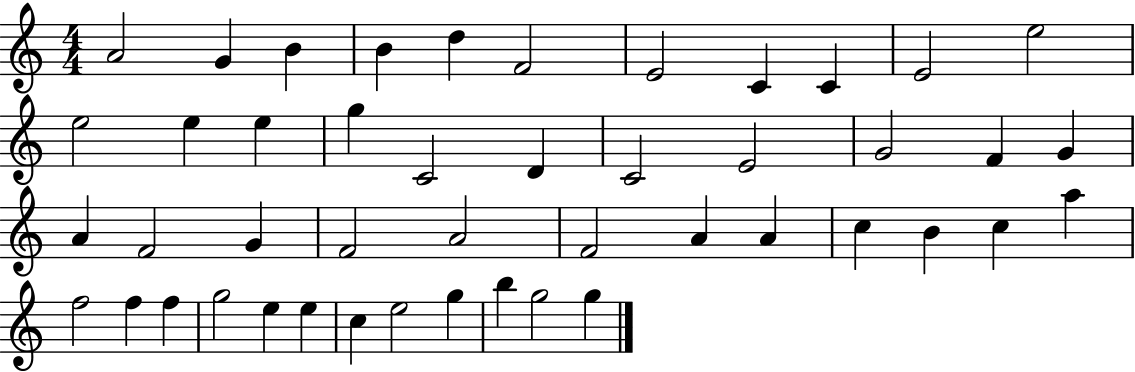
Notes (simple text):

A4/h G4/q B4/q B4/q D5/q F4/h E4/h C4/q C4/q E4/h E5/h E5/h E5/q E5/q G5/q C4/h D4/q C4/h E4/h G4/h F4/q G4/q A4/q F4/h G4/q F4/h A4/h F4/h A4/q A4/q C5/q B4/q C5/q A5/q F5/h F5/q F5/q G5/h E5/q E5/q C5/q E5/h G5/q B5/q G5/h G5/q